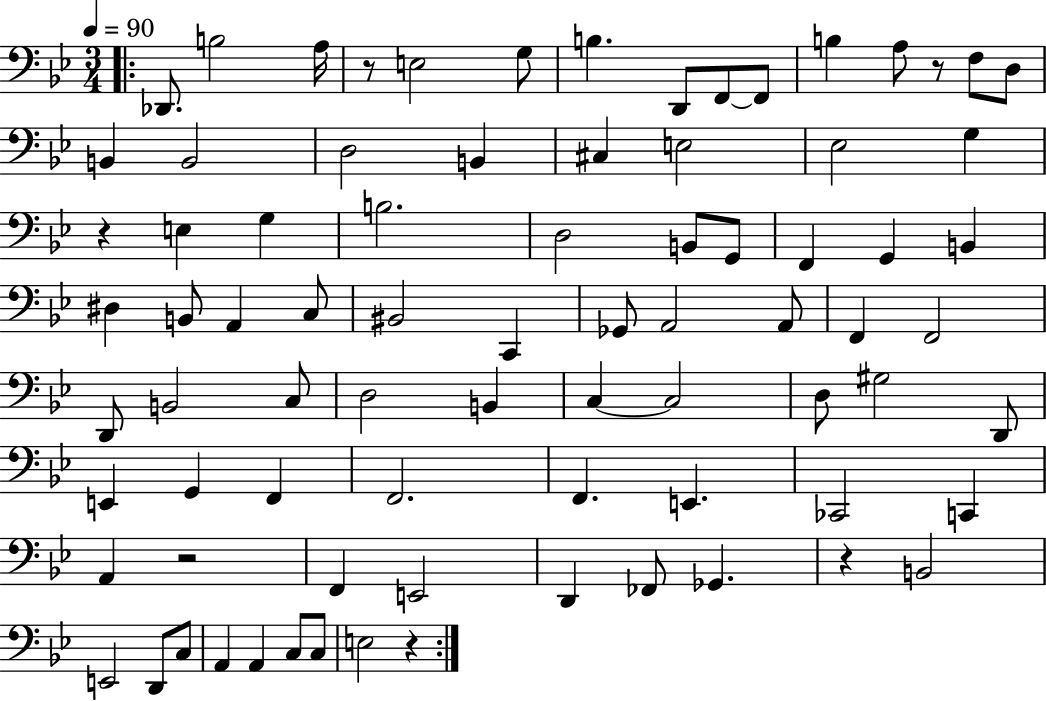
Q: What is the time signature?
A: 3/4